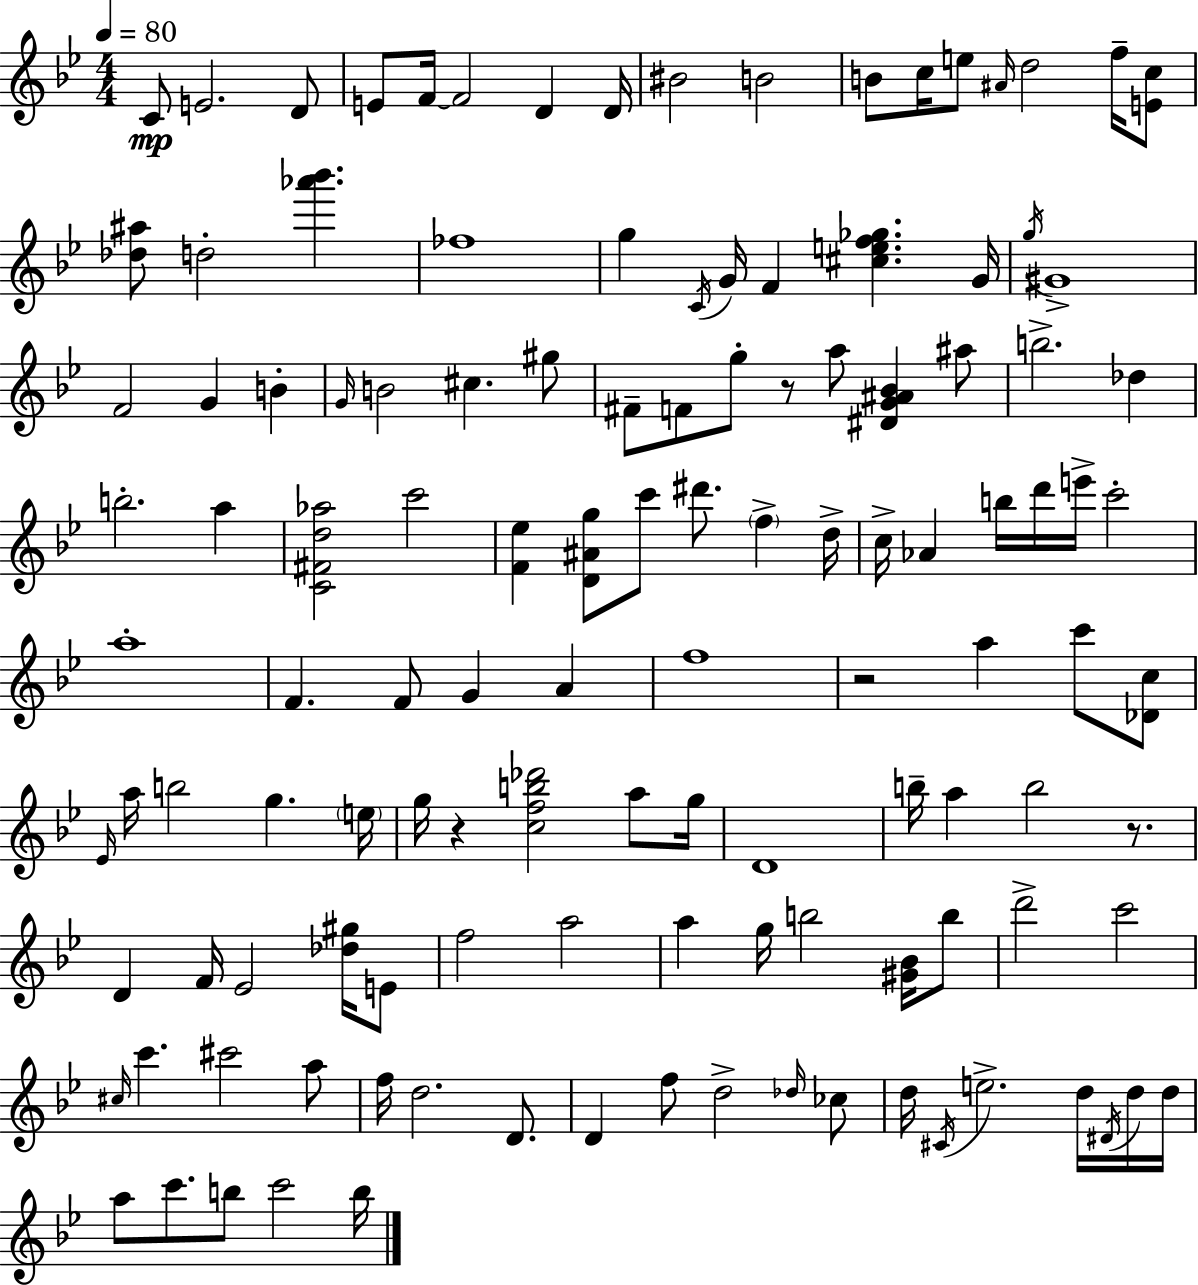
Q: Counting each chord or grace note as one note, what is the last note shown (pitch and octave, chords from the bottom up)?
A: B5